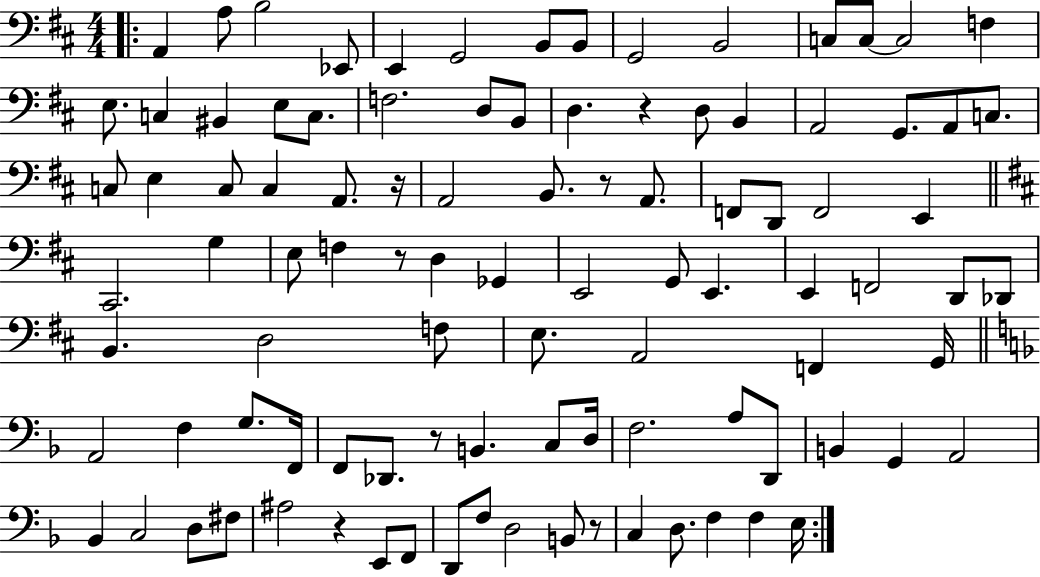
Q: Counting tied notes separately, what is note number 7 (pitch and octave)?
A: B2